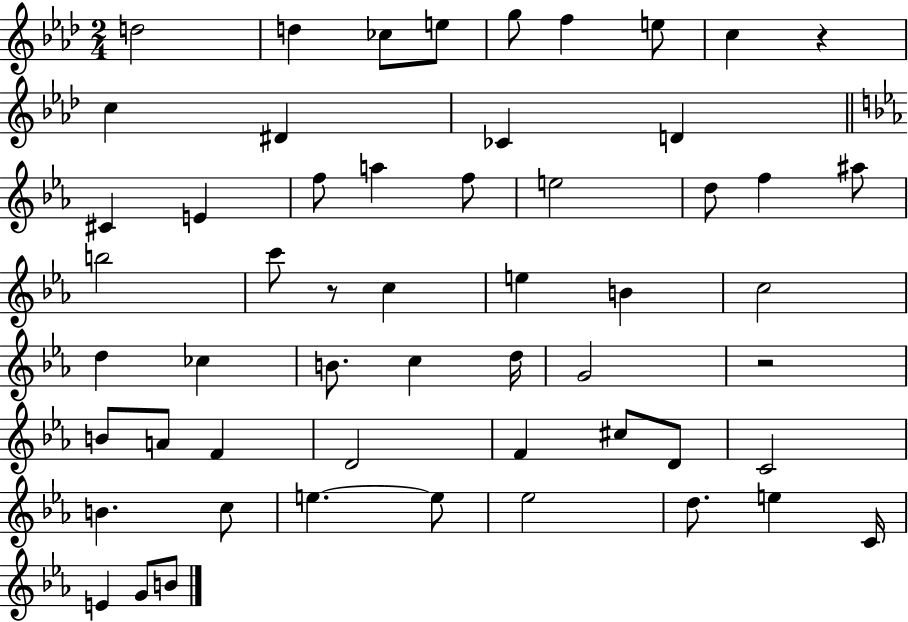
{
  \clef treble
  \numericTimeSignature
  \time 2/4
  \key aes \major
  d''2 | d''4 ces''8 e''8 | g''8 f''4 e''8 | c''4 r4 | \break c''4 dis'4 | ces'4 d'4 | \bar "||" \break \key c \minor cis'4 e'4 | f''8 a''4 f''8 | e''2 | d''8 f''4 ais''8 | \break b''2 | c'''8 r8 c''4 | e''4 b'4 | c''2 | \break d''4 ces''4 | b'8. c''4 d''16 | g'2 | r2 | \break b'8 a'8 f'4 | d'2 | f'4 cis''8 d'8 | c'2 | \break b'4. c''8 | e''4.~ e''8 | ees''2 | d''8. e''4 c'16 | \break e'4 g'8 b'8 | \bar "|."
}